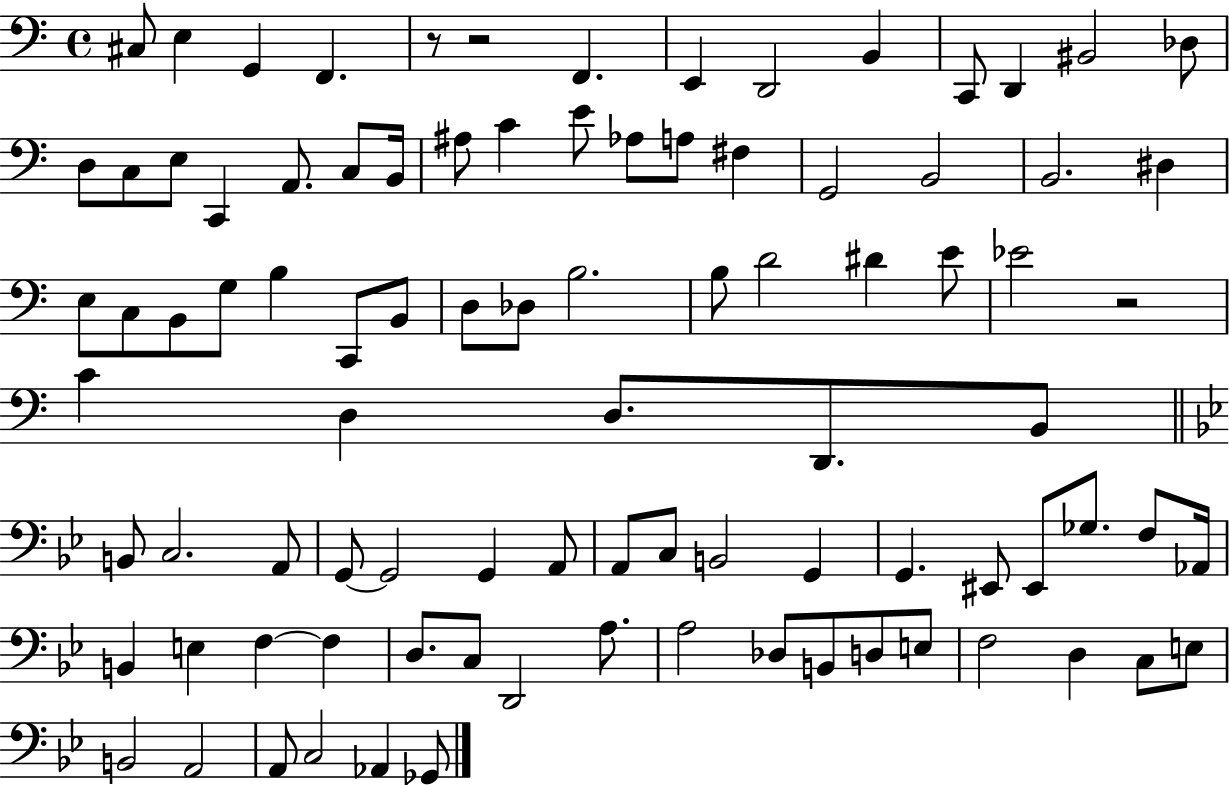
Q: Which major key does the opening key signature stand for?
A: C major